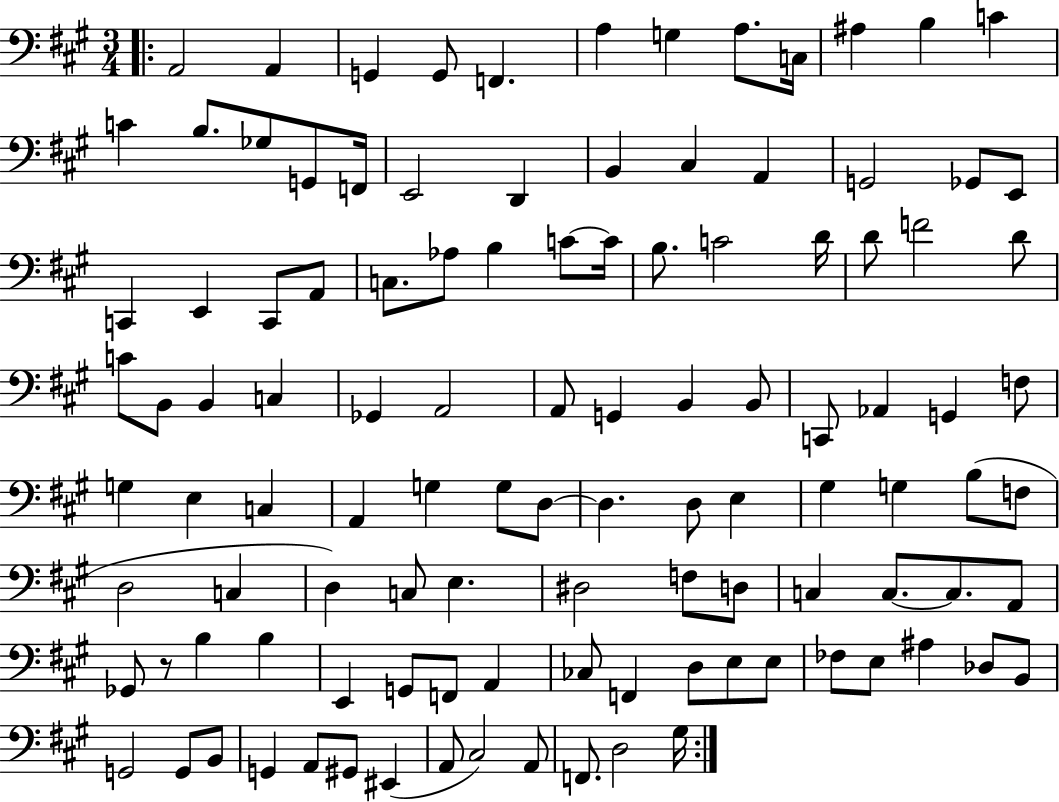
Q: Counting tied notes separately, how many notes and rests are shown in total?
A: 111